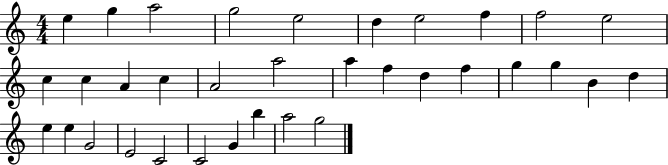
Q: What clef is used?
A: treble